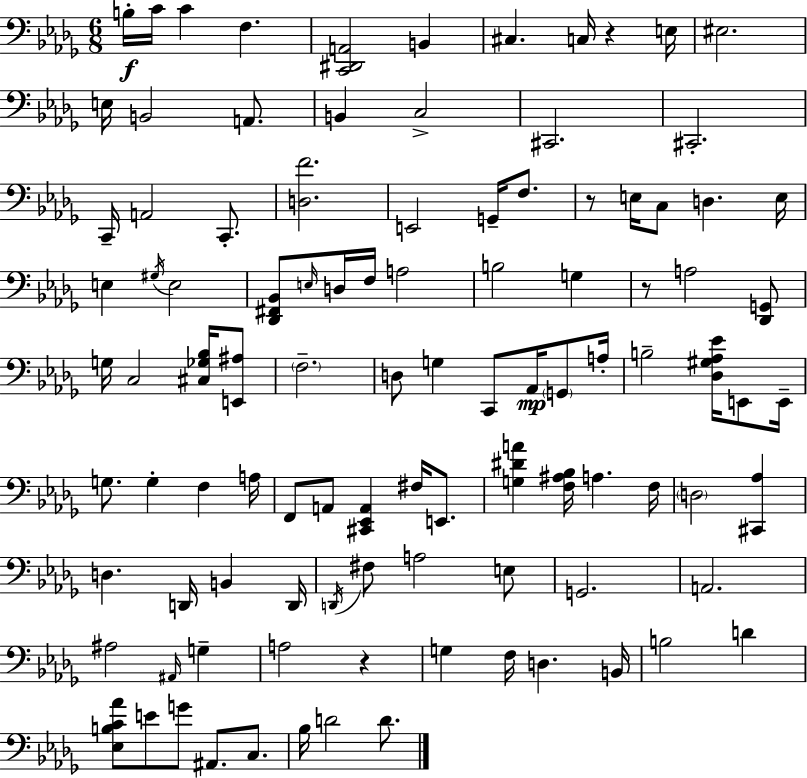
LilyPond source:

{
  \clef bass
  \numericTimeSignature
  \time 6/8
  \key bes \minor
  b16-.\f c'16 c'4 f4. | <c, dis, a,>2 b,4 | cis4. c16 r4 e16 | eis2. | \break e16 b,2 a,8. | b,4 c2-> | cis,2. | cis,2.-. | \break c,16-- a,2 c,8.-. | <d f'>2. | e,2 g,16-- f8. | r8 e16 c8 d4. e16 | \break e4 \acciaccatura { gis16 } e2 | <des, fis, bes,>8 \grace { e16 } d16 f16 a2 | b2 g4 | r8 a2 <des, g,>8 | \break g16 c2 <cis ges bes>16 <e, ais>8 | \parenthesize f2.-- | d8 g4 c,8 aes,16\mp \parenthesize g,8 a16-. | b2-- <des gis aes ees'>16 e,8 e,16-- | \break g8. g4-. f4 a16 | f,8 a,8 <cis, ees, a,>4 fis16 e,8. | <g dis' a'>4 <f ais bes>16 a4. f16 | \parenthesize d2 <cis, aes>4 | \break d4. d,16 b,4 d,16 | \acciaccatura { d,16 } fis8 a2 e8 | g,2. | a,2. | \break ais2 \grace { ais,16 } g4-- | a2 r4 | g4 f16 d4. b,16 | b2 d'4 | \break <ees b c' aes'>8 e'8 g'8 ais,8. c8. | bes16 d'2 d'8. | \bar "|."
}